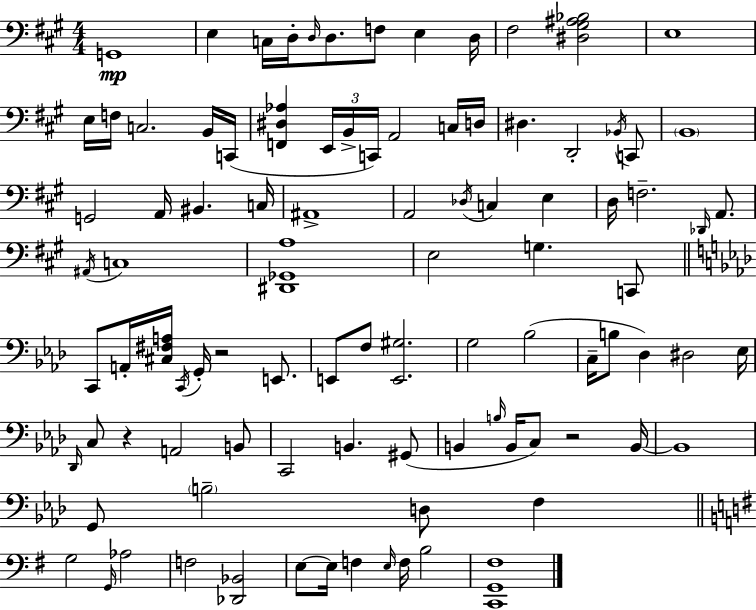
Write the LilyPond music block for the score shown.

{
  \clef bass
  \numericTimeSignature
  \time 4/4
  \key a \major
  g,1\mp | e4 c16 d16-. \grace { d16 } d8. f8 e4 d16 | fis2 <dis gis ais bes>2 | e1 | \break e16 f16 c2. b,16 c,16( | <f, dis aes>4 \tuplet 3/2 { e,16 b,16-> c,16) } a,2 c16 d16 | dis4. d,2-. \acciaccatura { bes,16 } c,8 | \parenthesize b,1 | \break g,2 a,16 bis,4. c16 | ais,1-> | a,2 \acciaccatura { des16 } c4 e4 | d16 f2.-- \grace { des,16 } a,8. | \break \acciaccatura { ais,16 } c1 | <dis, ges, a>1 | e2 g4. c,8 | \bar "||" \break \key aes \major c,8 a,16-. <cis fis a>16 \acciaccatura { c,16 } g,16-. r2 e,8. | e,8 f8 <e, gis>2. | g2 bes2( | c16-- b8 des4) dis2 ees16 | \break \grace { des,16 } c8 r4 a,2 b,8 | c,2 b,4. gis,8( | b,4 \grace { b16 } b,16 c8) r2 b,16~ | b,1 | \break g,8 \parenthesize b2-- d8 f4 | \bar "||" \break \key g \major g2 \grace { g,16 } aes2 | f2 <des, bes,>2 | e8~ e16 f4 \grace { e16 } f16 b2 | <c, g, fis>1 | \break \bar "|."
}